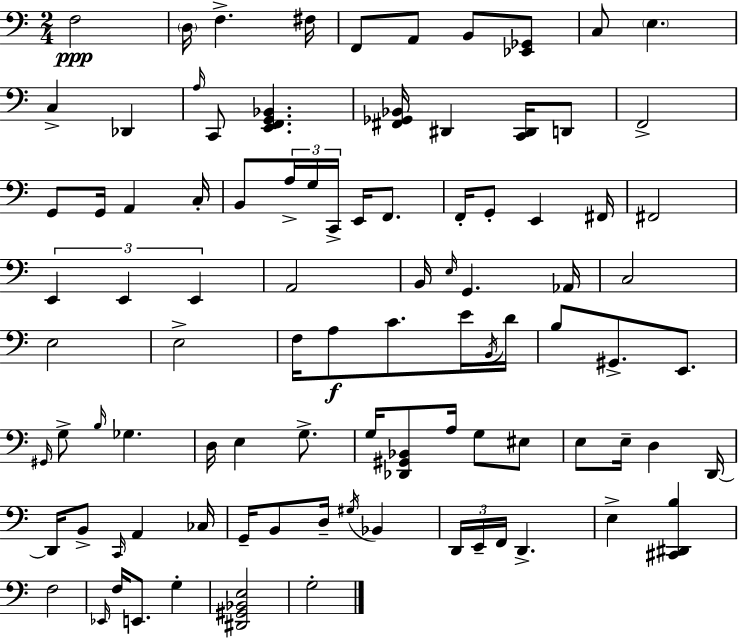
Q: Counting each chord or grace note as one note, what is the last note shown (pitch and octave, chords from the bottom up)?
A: G3